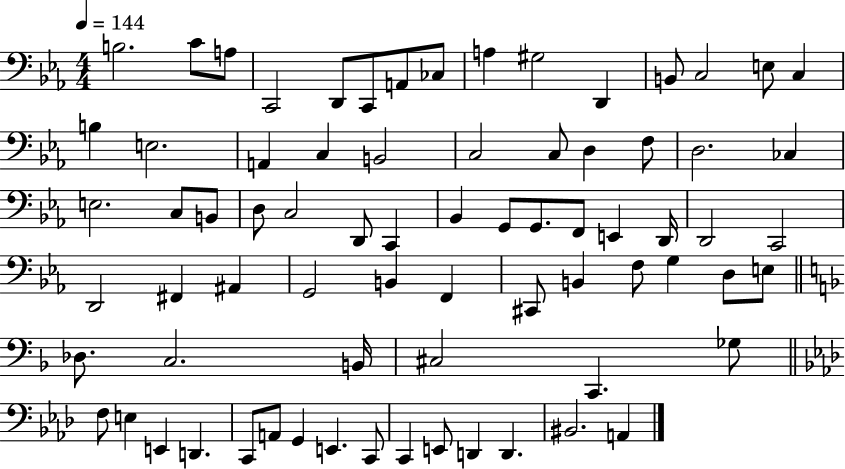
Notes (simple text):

B3/h. C4/e A3/e C2/h D2/e C2/e A2/e Cb3/e A3/q G#3/h D2/q B2/e C3/h E3/e C3/q B3/q E3/h. A2/q C3/q B2/h C3/h C3/e D3/q F3/e D3/h. Cb3/q E3/h. C3/e B2/e D3/e C3/h D2/e C2/q Bb2/q G2/e G2/e. F2/e E2/q D2/s D2/h C2/h D2/h F#2/q A#2/q G2/h B2/q F2/q C#2/e B2/q F3/e G3/q D3/e E3/e Db3/e. C3/h. B2/s C#3/h C2/q. Gb3/e F3/e E3/q E2/q D2/q. C2/e A2/e G2/q E2/q. C2/e C2/q E2/e D2/q D2/q. B#2/h. A2/q